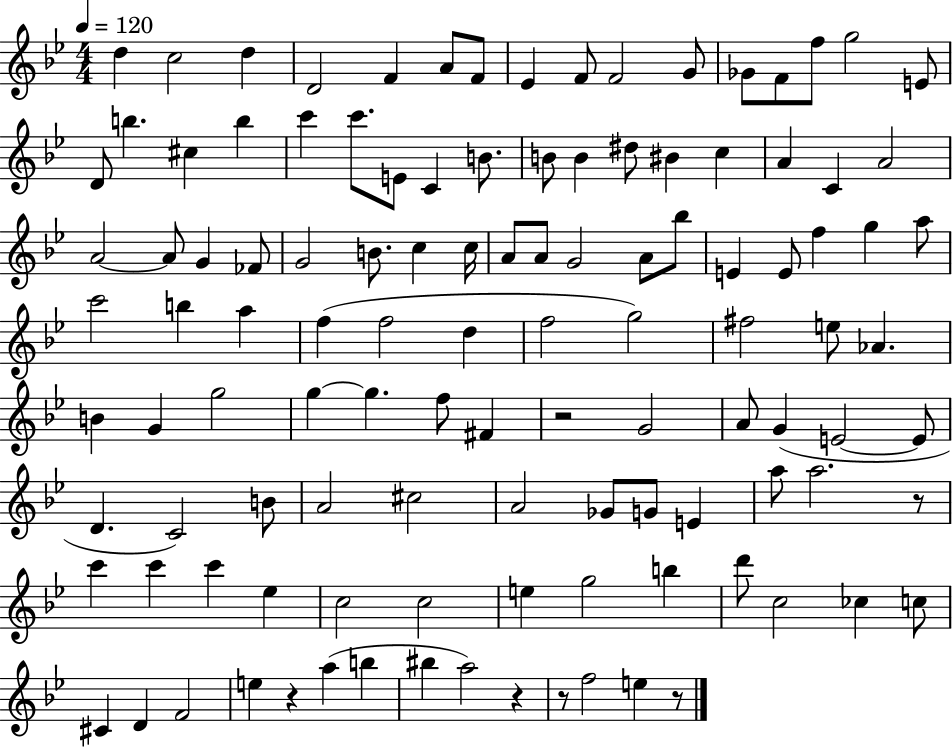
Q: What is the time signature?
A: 4/4